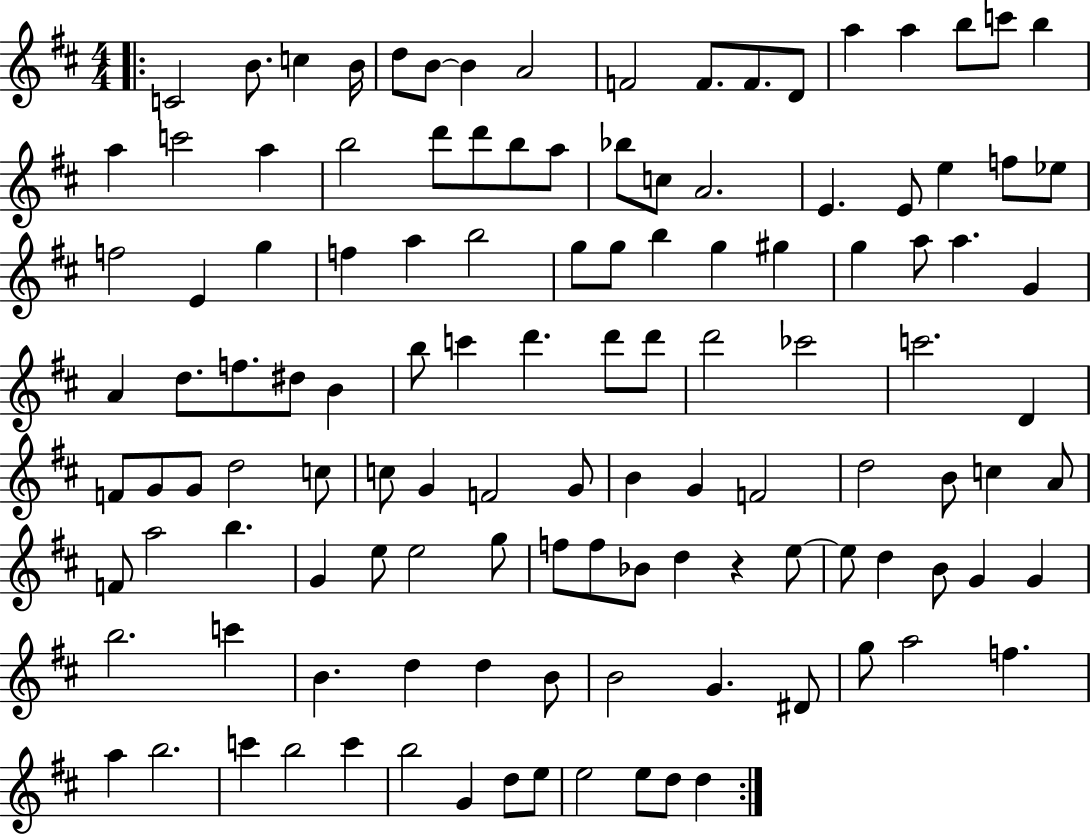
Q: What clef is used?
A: treble